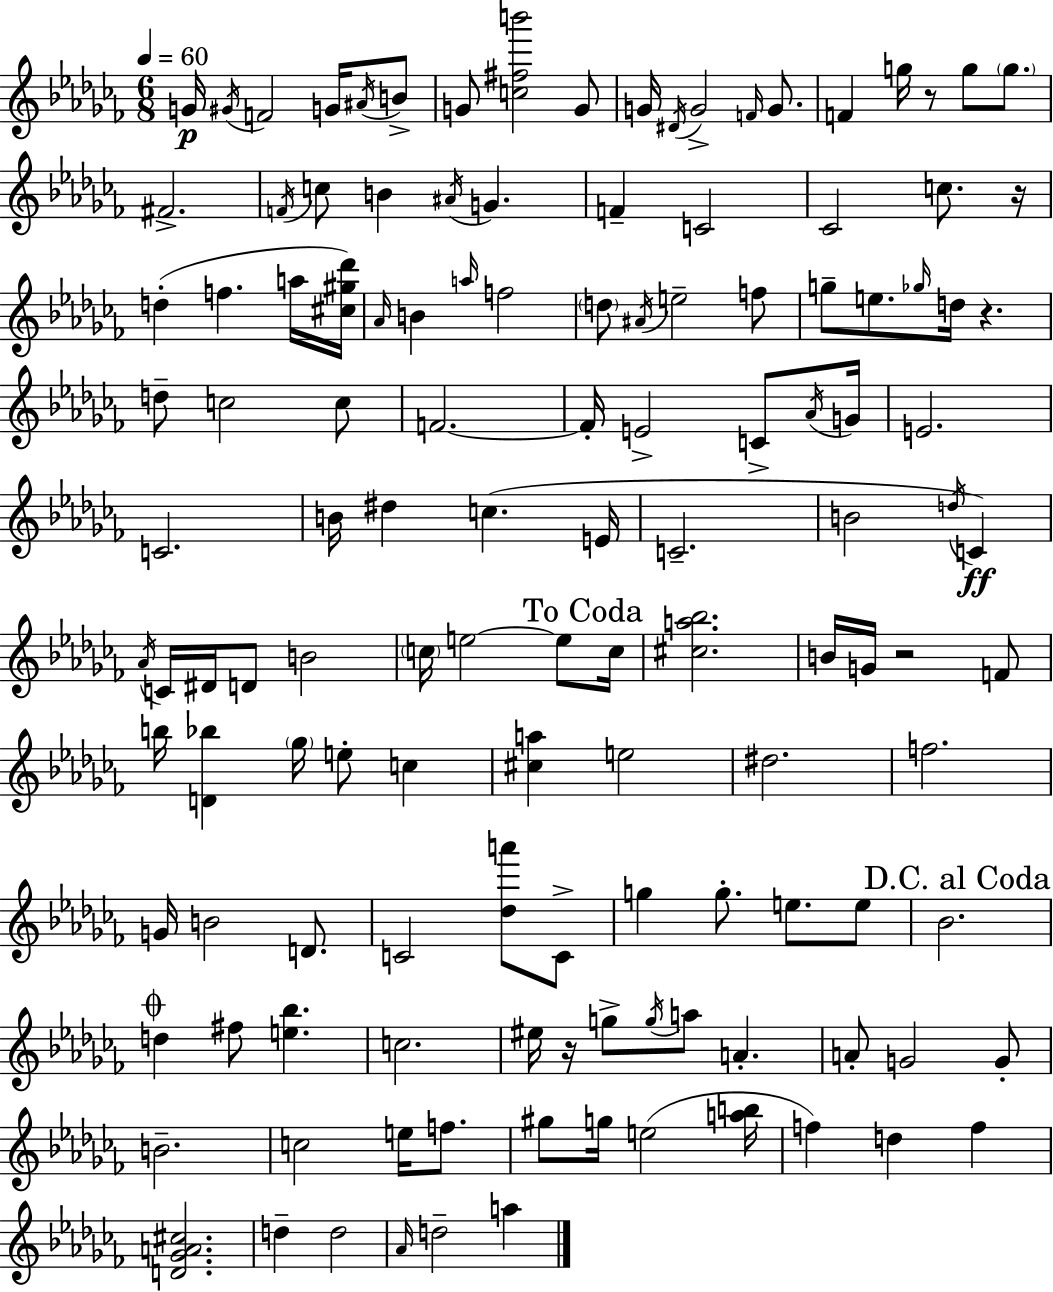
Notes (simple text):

G4/s {G#4/s} F4/h G4/s {A#4/s} B4/e G4/e [C5,F#5,B6]/h G4/e G4/s {D#4/s} G4/h {F4/s} G4/e. F4/q G5/s R/e G5/e G5/e. F#4/h. {F4/s} C5/e B4/q {A#4/s} G4/q. F4/q C4/h Cb4/h C5/e. R/s D5/q F5/q. A5/s [C#5,G#5,Db6]/s {Ab4/s} B4/q {A5/s} F5/h D5/e {A#4/s} E5/h F5/e G5/e E5/e. {Gb5/s} D5/s R/q. D5/e C5/h C5/e F4/h. F4/s E4/h C4/e {Ab4/s} G4/s E4/h. C4/h. B4/s D#5/q C5/q. E4/s C4/h. B4/h {D5/s} C4/q {Ab4/s} C4/s D#4/s D4/e B4/h C5/s E5/h E5/e C5/s [C#5,A5,Bb5]/h. B4/s G4/s R/h F4/e B5/s [D4,Bb5]/q Gb5/s E5/e C5/q [C#5,A5]/q E5/h D#5/h. F5/h. G4/s B4/h D4/e. C4/h [Db5,A6]/e C4/e G5/q G5/e. E5/e. E5/e Bb4/h. D5/q F#5/e [E5,Bb5]/q. C5/h. E#5/s R/s G5/e {G5/s} A5/e A4/q. A4/e G4/h G4/e B4/h. C5/h E5/s F5/e. G#5/e G5/s E5/h [A5,B5]/s F5/q D5/q F5/q [D4,Gb4,A4,C#5]/h. D5/q D5/h {Ab4/s} D5/h A5/q